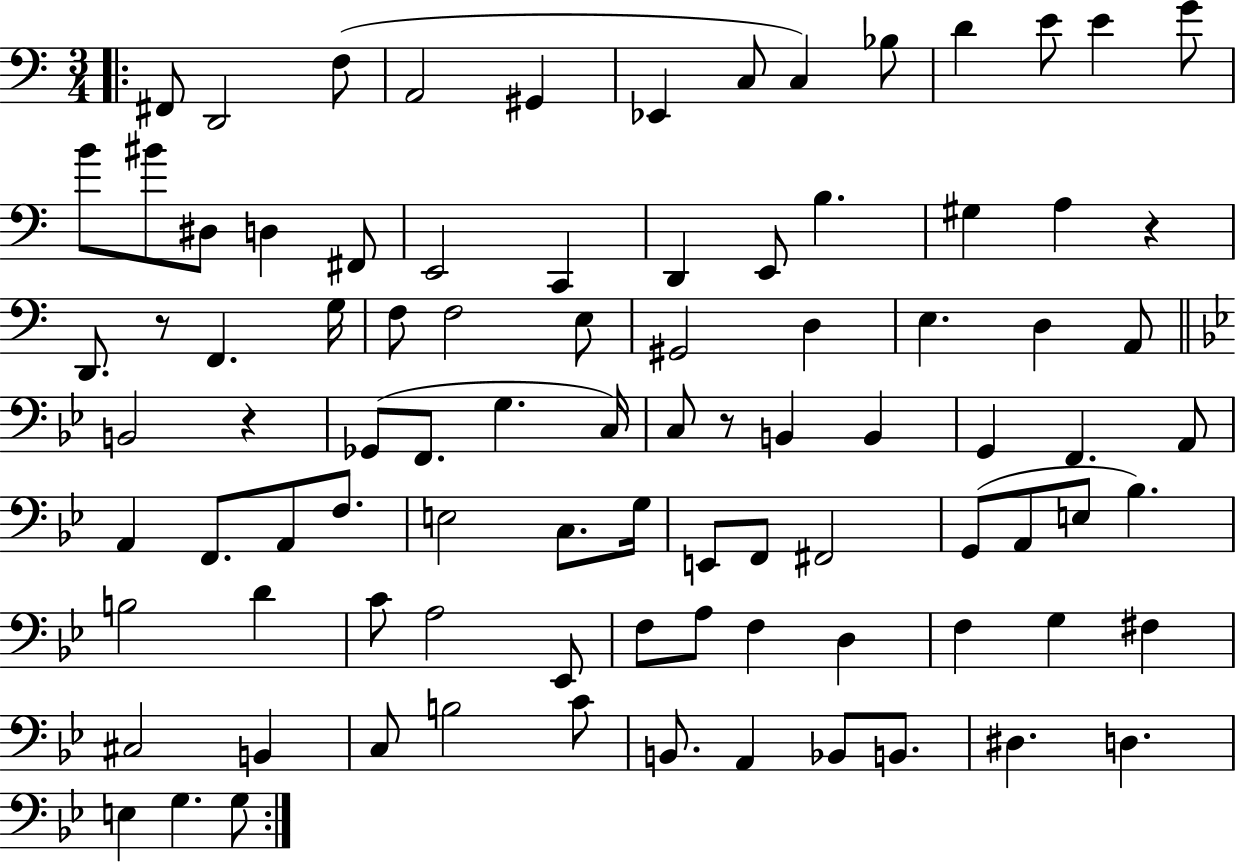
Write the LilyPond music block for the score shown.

{
  \clef bass
  \numericTimeSignature
  \time 3/4
  \key c \major
  \repeat volta 2 { \bar ".|:" fis,8 d,2 f8( | a,2 gis,4 | ees,4 c8 c4) bes8 | d'4 e'8 e'4 g'8 | \break b'8 bis'8 dis8 d4 fis,8 | e,2 c,4 | d,4 e,8 b4. | gis4 a4 r4 | \break d,8. r8 f,4. g16 | f8 f2 e8 | gis,2 d4 | e4. d4 a,8 | \break \bar "||" \break \key g \minor b,2 r4 | ges,8( f,8. g4. c16) | c8 r8 b,4 b,4 | g,4 f,4. a,8 | \break a,4 f,8. a,8 f8. | e2 c8. g16 | e,8 f,8 fis,2 | g,8( a,8 e8 bes4.) | \break b2 d'4 | c'8 a2 ees,8 | f8 a8 f4 d4 | f4 g4 fis4 | \break cis2 b,4 | c8 b2 c'8 | b,8. a,4 bes,8 b,8. | dis4. d4. | \break e4 g4. g8 | }
}